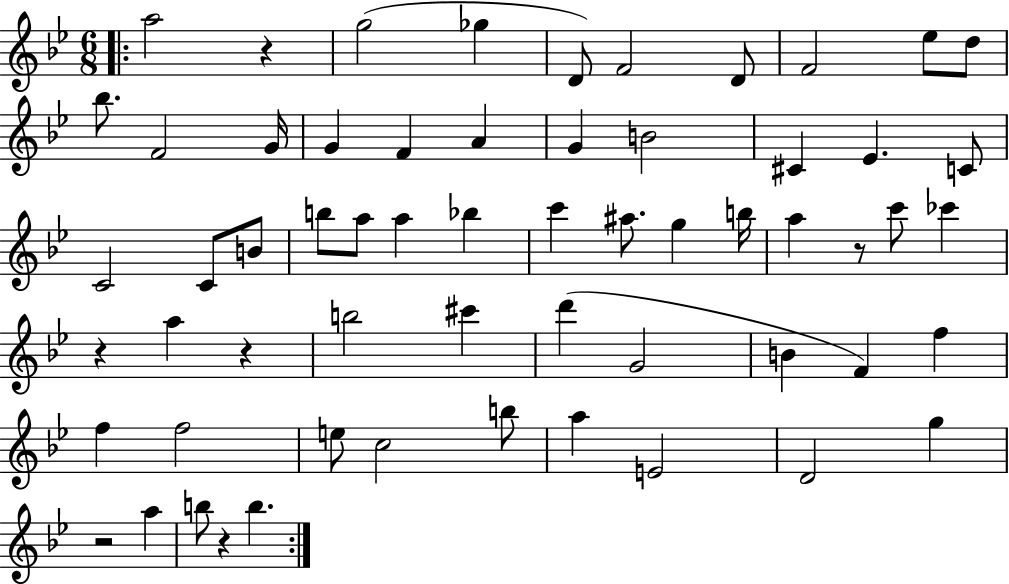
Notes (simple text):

A5/h R/q G5/h Gb5/q D4/e F4/h D4/e F4/h Eb5/e D5/e Bb5/e. F4/h G4/s G4/q F4/q A4/q G4/q B4/h C#4/q Eb4/q. C4/e C4/h C4/e B4/e B5/e A5/e A5/q Bb5/q C6/q A#5/e. G5/q B5/s A5/q R/e C6/e Cb6/q R/q A5/q R/q B5/h C#6/q D6/q G4/h B4/q F4/q F5/q F5/q F5/h E5/e C5/h B5/e A5/q E4/h D4/h G5/q R/h A5/q B5/e R/q B5/q.